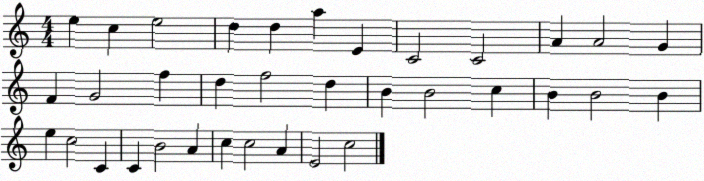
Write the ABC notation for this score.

X:1
T:
M:4/4
L:1/8
K:C
e2 c2 e4 | d2 d2 a2 E2 | C4 C4 | A2 A4 G2 |
F2 G4 f2 | d2 f4 d2 | B2 B4 c2 | B2 B4 B2 |
e2 c4 C2 | C2 B4 A2 | c2 c4 A2 | E4 c4 |]